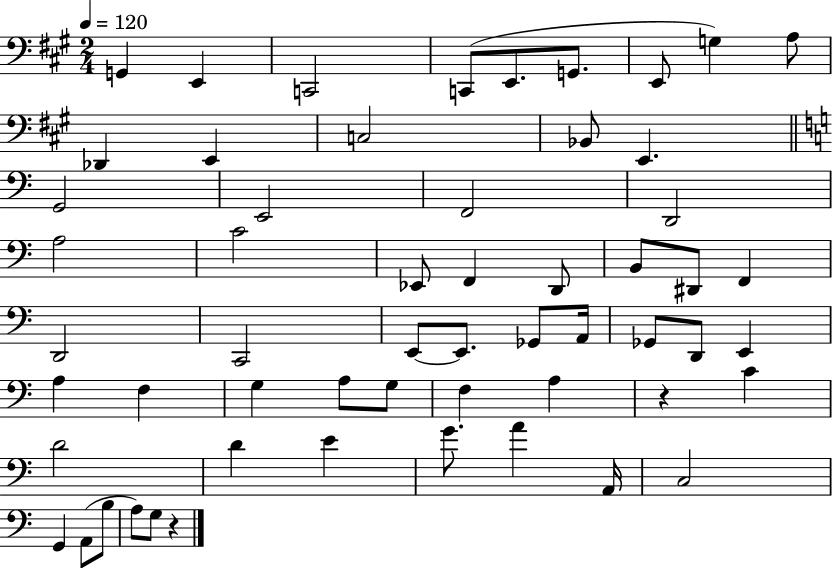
G2/q E2/q C2/h C2/e E2/e. G2/e. E2/e G3/q A3/e Db2/q E2/q C3/h Bb2/e E2/q. G2/h E2/h F2/h D2/h A3/h C4/h Eb2/e F2/q D2/e B2/e D#2/e F2/q D2/h C2/h E2/e E2/e. Gb2/e A2/s Gb2/e D2/e E2/q A3/q F3/q G3/q A3/e G3/e F3/q A3/q R/q C4/q D4/h D4/q E4/q G4/e. A4/q A2/s C3/h G2/q A2/e B3/e A3/e G3/e R/q